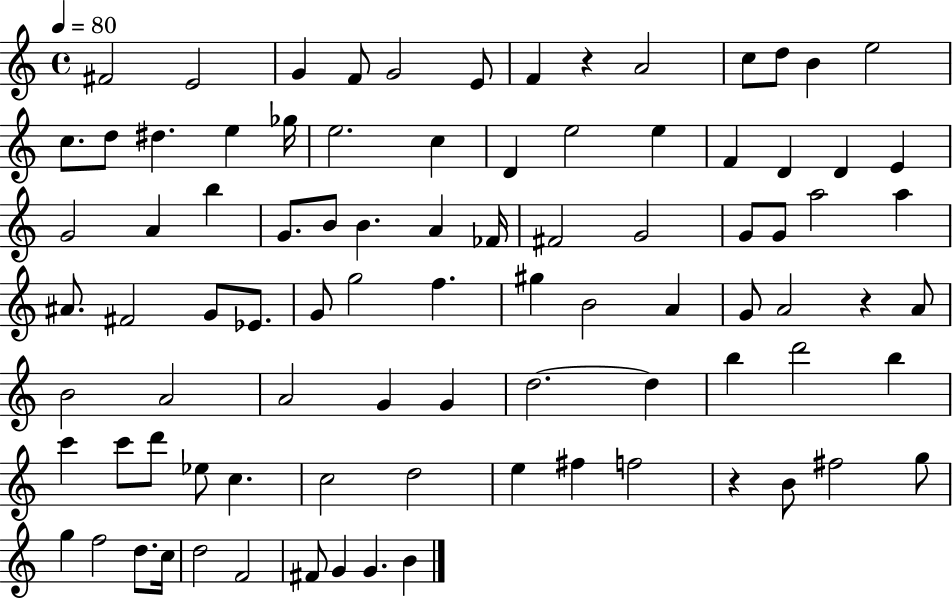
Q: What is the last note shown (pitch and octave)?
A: B4